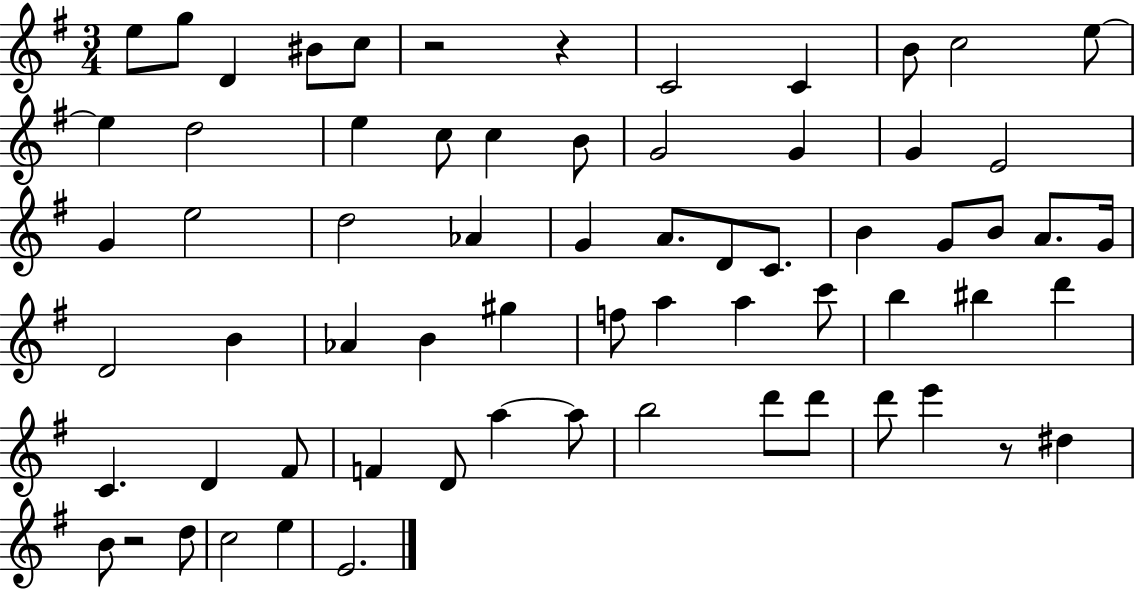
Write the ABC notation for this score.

X:1
T:
M:3/4
L:1/8
K:G
e g D2 ^B c | z4 z2 | C4 C2 | B c4 e- |
e2 d4 | e2 c c2 B | G4 G2 | G2 E4 |
G2 e4 | d4 _A2 | G2 A3/2 D C3/2 | B2 G B A3/2 G/2 |
D4 B2 | _A2 B2 ^g2 | =f a2 a2 c' | b2 ^b2 d'2 |
C3 D2 F | =F2 D a2- a | b4 d' d' | d' e'2 z ^d2 |
B z4 d | c4 e2 | E6 |]